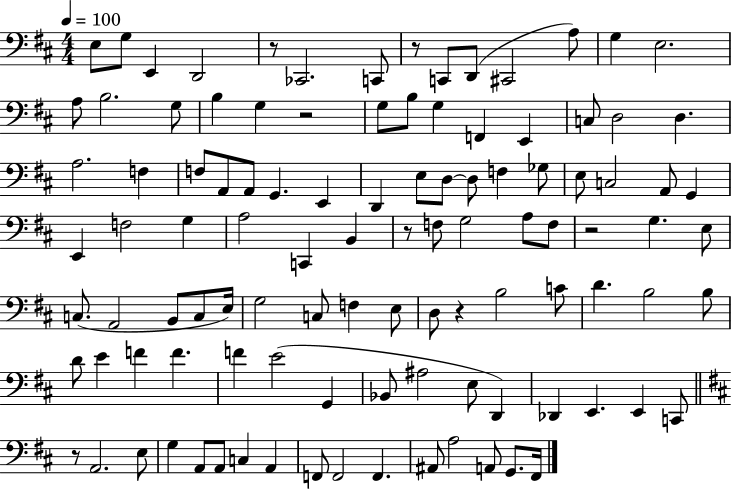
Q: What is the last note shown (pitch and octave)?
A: F#2